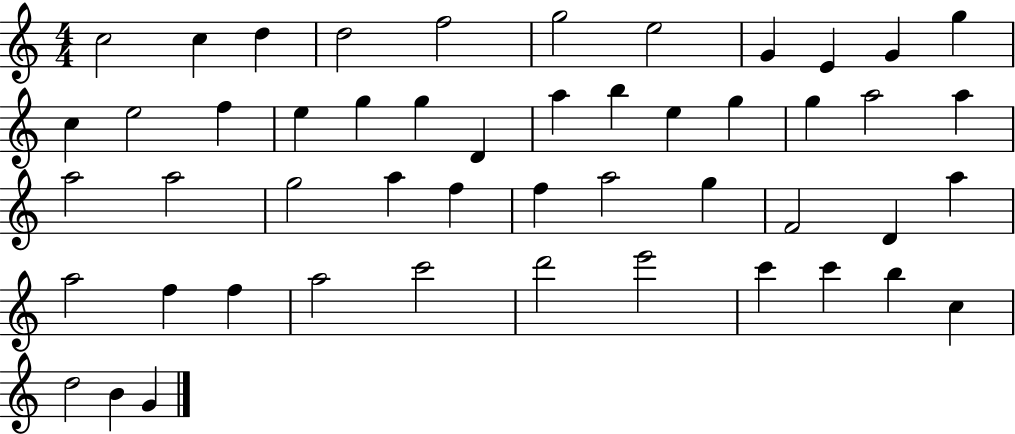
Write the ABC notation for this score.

X:1
T:
M:4/4
L:1/8
K:C
c4 c2 d2 | d4 f4 | g4 e4 | G2 E2 G2 g2 |
c2 e4 f2 | e2 g2 g2 D2 | a2 b2 e2 g2 | g2 a4 a2 |
a4 a4 | g4 a2 f2 | f2 a4 g2 | F4 D2 a2 |
a4 f2 f2 | a4 c'4 | d'4 e'4 | c'2 c'2 b2 c2 |
d4 B2 G2 |]